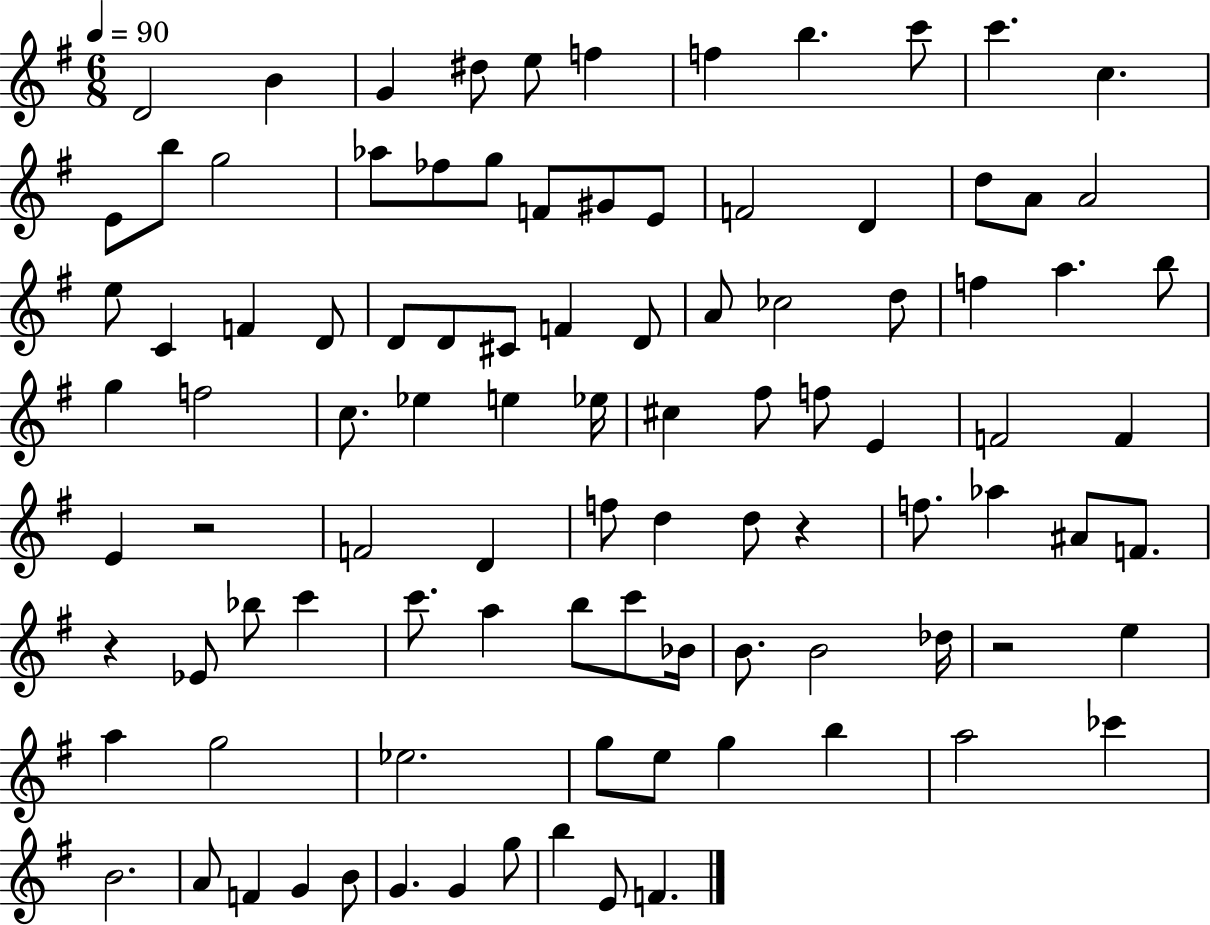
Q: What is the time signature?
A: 6/8